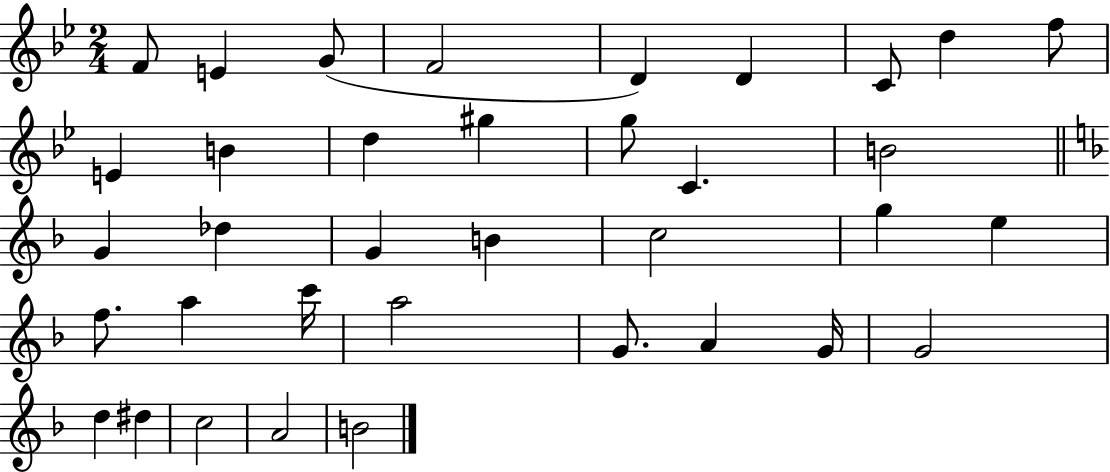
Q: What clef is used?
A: treble